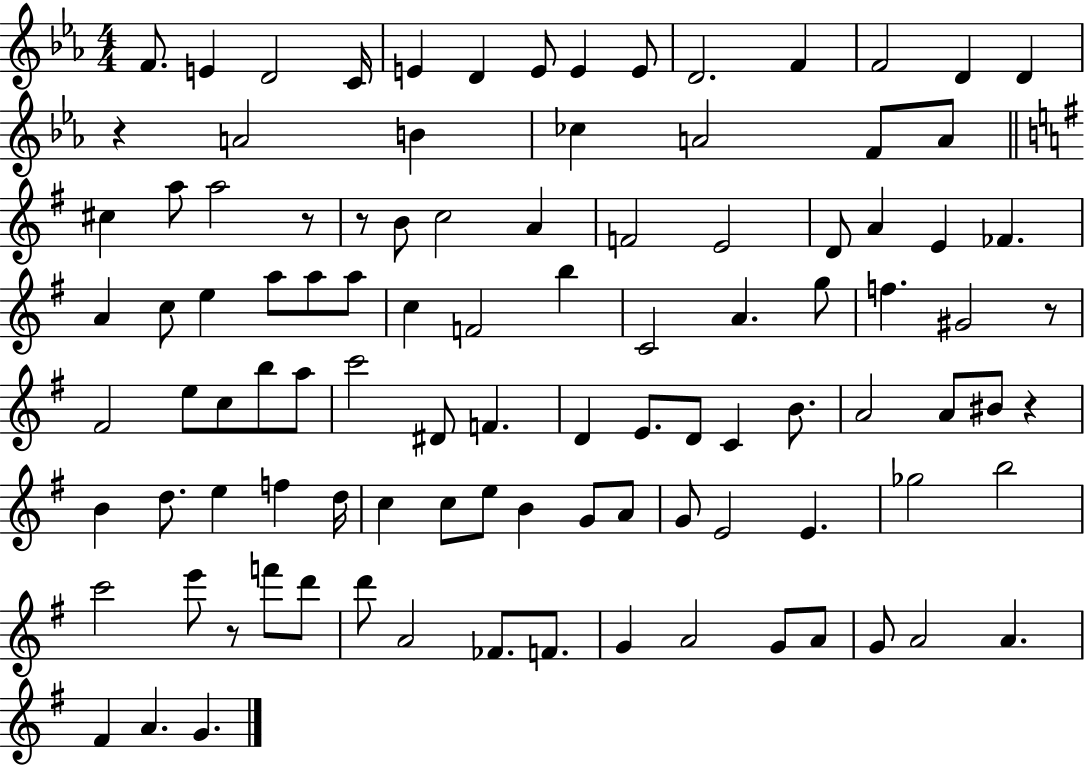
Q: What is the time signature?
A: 4/4